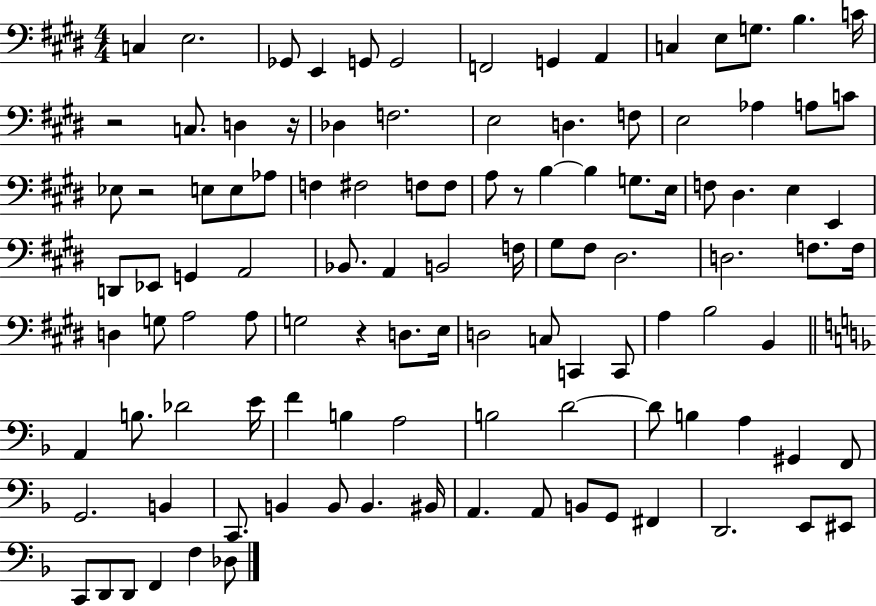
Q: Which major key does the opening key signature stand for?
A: E major